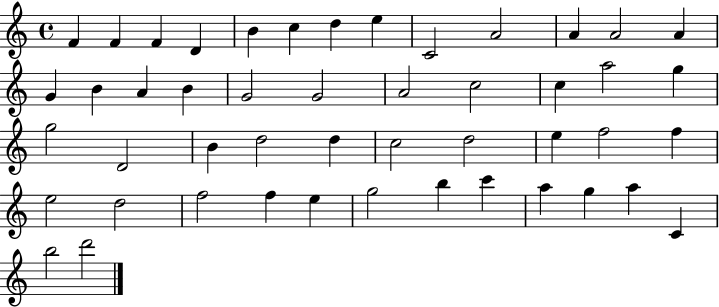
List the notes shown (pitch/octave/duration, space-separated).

F4/q F4/q F4/q D4/q B4/q C5/q D5/q E5/q C4/h A4/h A4/q A4/h A4/q G4/q B4/q A4/q B4/q G4/h G4/h A4/h C5/h C5/q A5/h G5/q G5/h D4/h B4/q D5/h D5/q C5/h D5/h E5/q F5/h F5/q E5/h D5/h F5/h F5/q E5/q G5/h B5/q C6/q A5/q G5/q A5/q C4/q B5/h D6/h